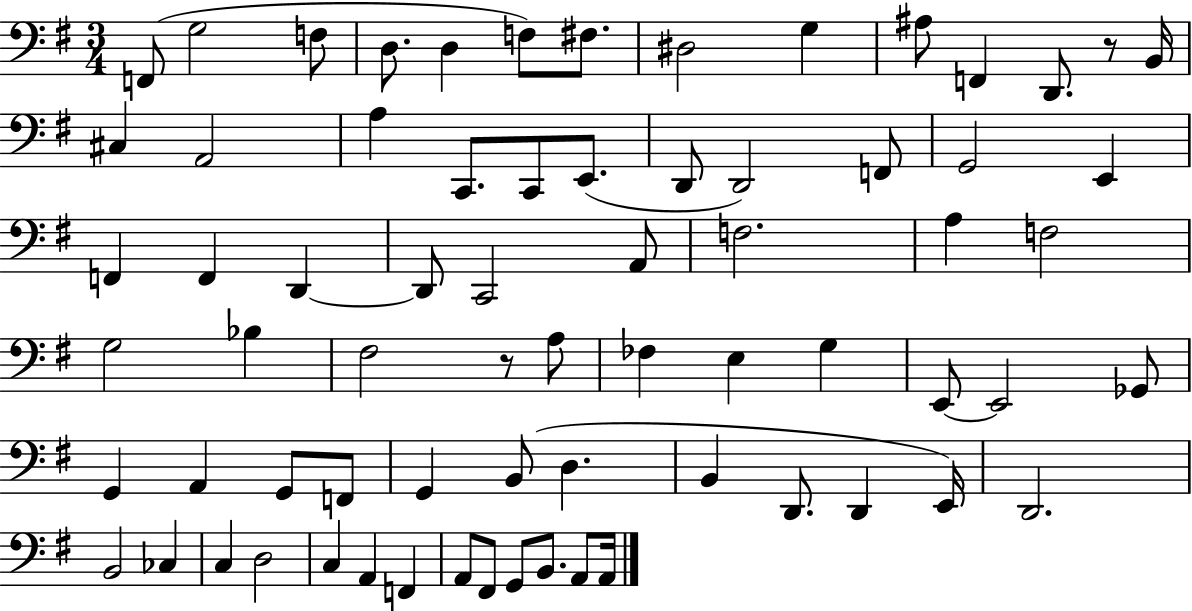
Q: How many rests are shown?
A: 2